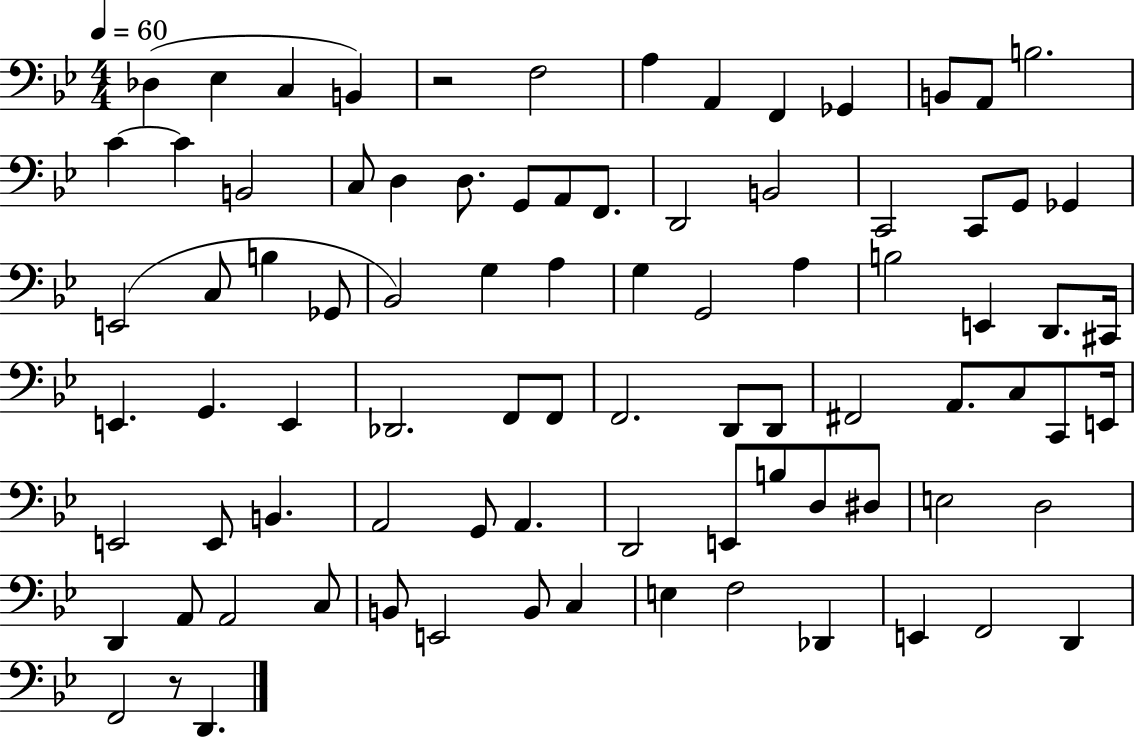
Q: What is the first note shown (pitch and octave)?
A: Db3